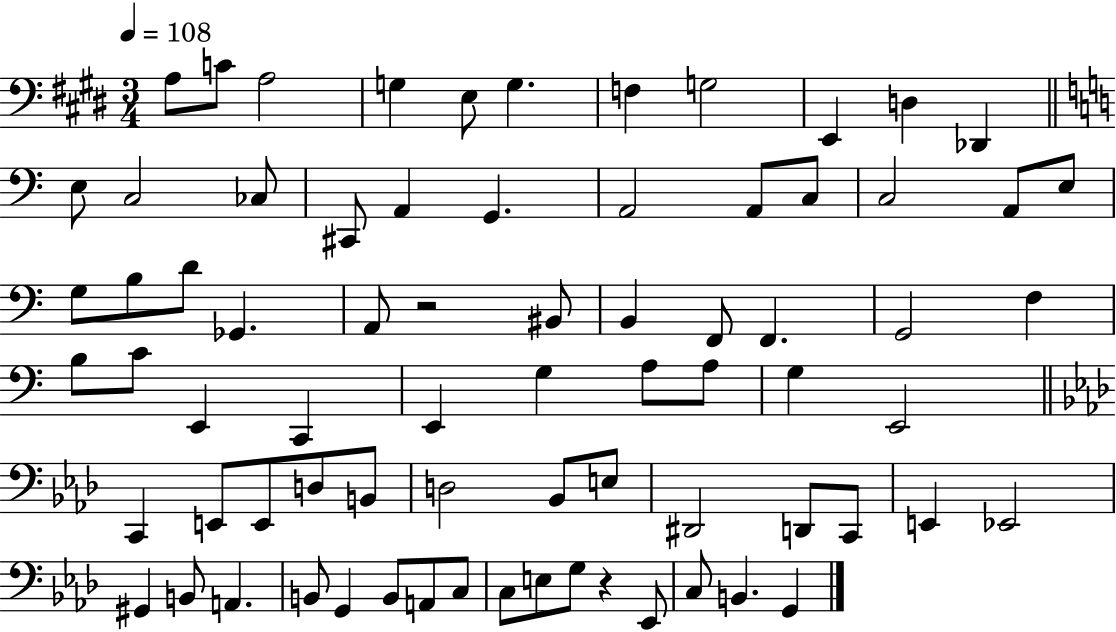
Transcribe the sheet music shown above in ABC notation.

X:1
T:
M:3/4
L:1/8
Q:1/4=108
K:E clef=bass
A, =C A,4 | =G,2 E, =G,3 | =F,2 =G,4 | E,,2 =D,2 _D,,2 ||
K:C clef=bass
E, C,4 _C, | ^C,, A,,2 G,,3 | A,,4 A,, C, | C,4 A,, E, |
G, B, D _G,,3 | A,, z4 ^B,, | B,,2 F,, F,,3 | G,,4 F,2 |
B, C E,,2 C,,2 | E,,2 G,2 A, A, | G,2 E,,4 ||
K:Fm clef=bass
C,,2 =E,, =E,, =D, =B,, | =D,4 B,, =E, | ^D,,4 =D,, C,, | =E,,2 _E,,4 |
^G,,2 =B,, =A,,3 | =B,, G,,2 =B,, =A,, C, | C, =E, G, z2 _E,, | C, =B,,3 G,,2 |]